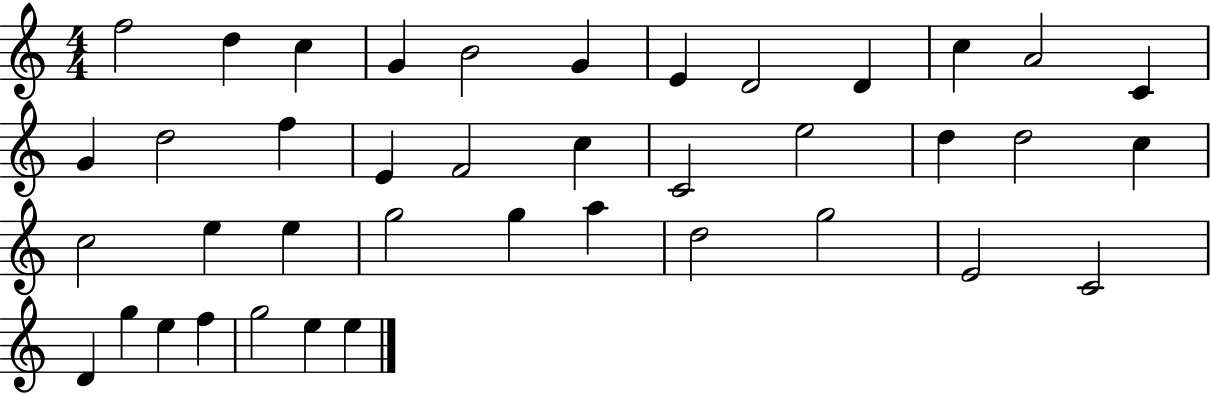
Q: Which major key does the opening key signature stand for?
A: C major